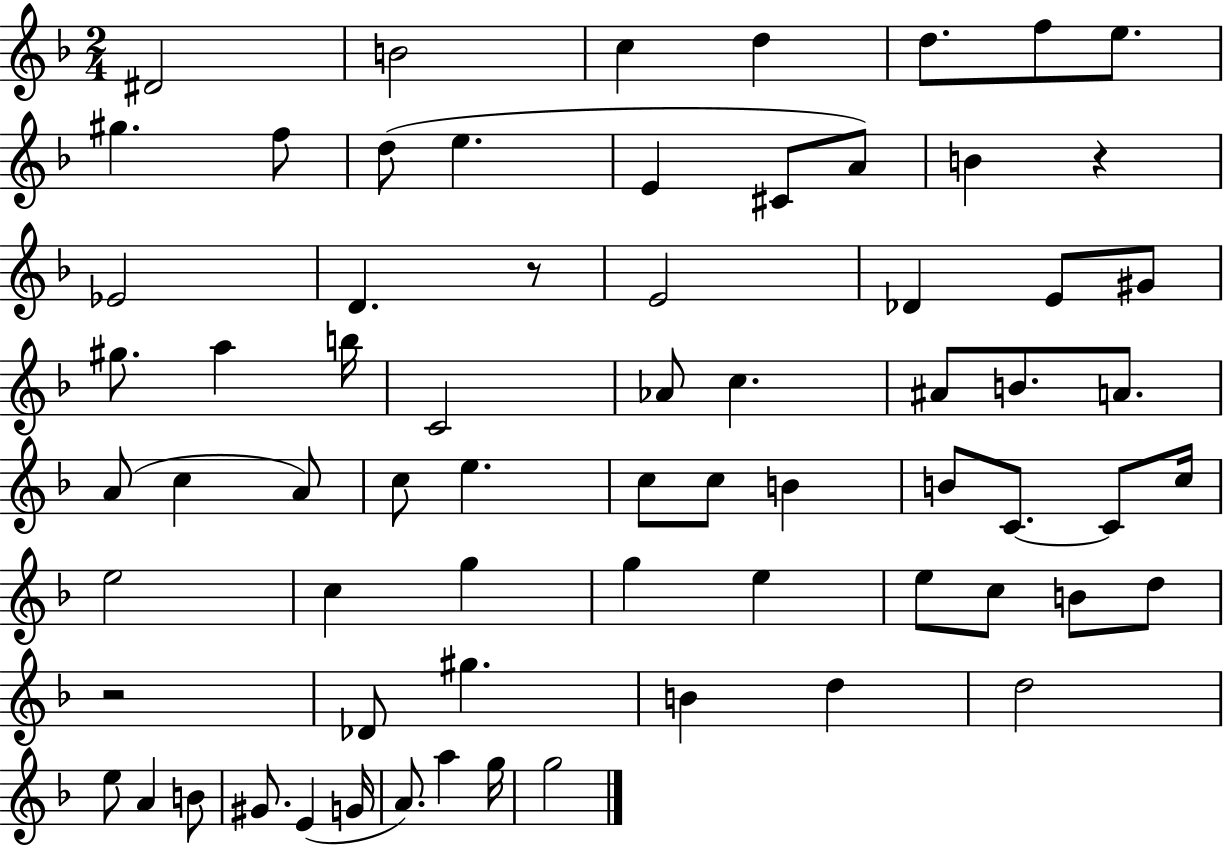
{
  \clef treble
  \numericTimeSignature
  \time 2/4
  \key f \major
  dis'2 | b'2 | c''4 d''4 | d''8. f''8 e''8. | \break gis''4. f''8 | d''8( e''4. | e'4 cis'8 a'8) | b'4 r4 | \break ees'2 | d'4. r8 | e'2 | des'4 e'8 gis'8 | \break gis''8. a''4 b''16 | c'2 | aes'8 c''4. | ais'8 b'8. a'8. | \break a'8( c''4 a'8) | c''8 e''4. | c''8 c''8 b'4 | b'8 c'8.~ c'8 c''16 | \break e''2 | c''4 g''4 | g''4 e''4 | e''8 c''8 b'8 d''8 | \break r2 | des'8 gis''4. | b'4 d''4 | d''2 | \break e''8 a'4 b'8 | gis'8. e'4( g'16 | a'8.) a''4 g''16 | g''2 | \break \bar "|."
}